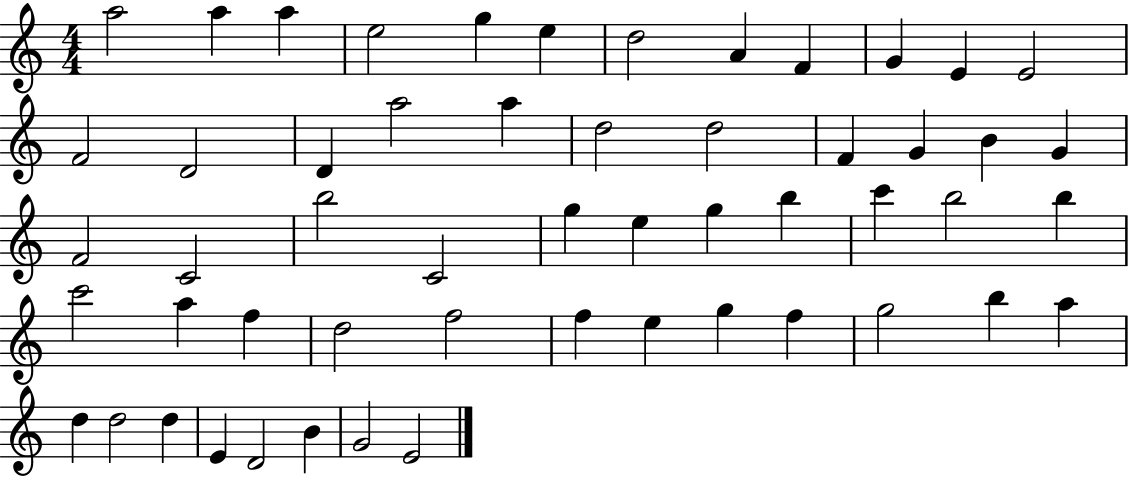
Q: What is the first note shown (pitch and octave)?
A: A5